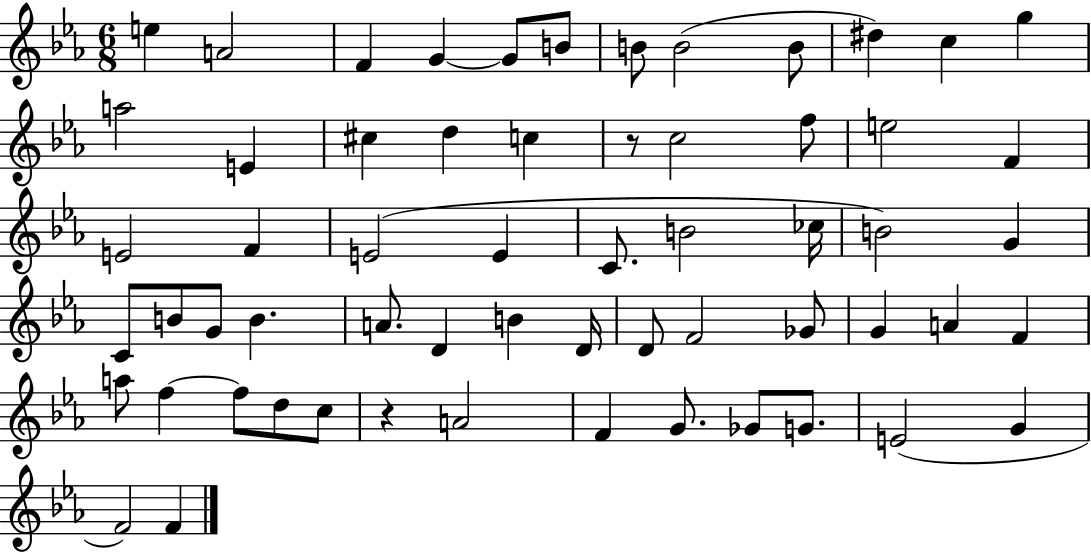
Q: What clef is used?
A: treble